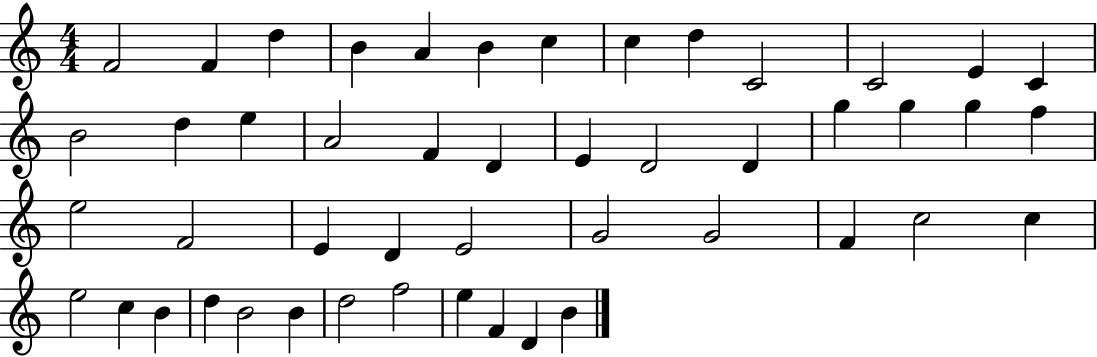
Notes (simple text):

F4/h F4/q D5/q B4/q A4/q B4/q C5/q C5/q D5/q C4/h C4/h E4/q C4/q B4/h D5/q E5/q A4/h F4/q D4/q E4/q D4/h D4/q G5/q G5/q G5/q F5/q E5/h F4/h E4/q D4/q E4/h G4/h G4/h F4/q C5/h C5/q E5/h C5/q B4/q D5/q B4/h B4/q D5/h F5/h E5/q F4/q D4/q B4/q